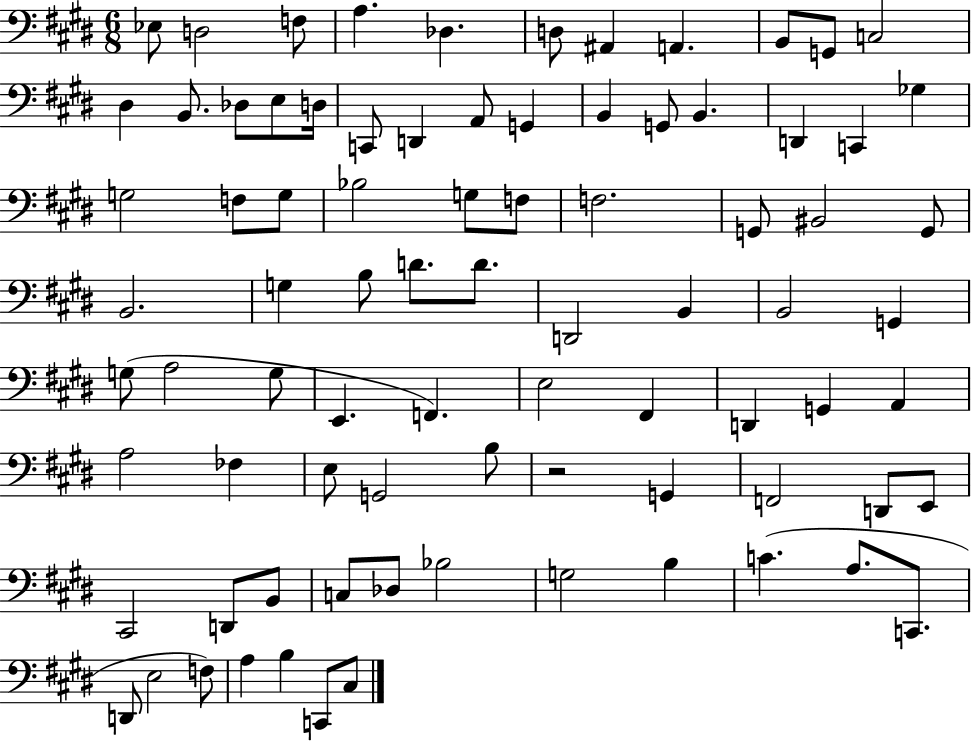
{
  \clef bass
  \numericTimeSignature
  \time 6/8
  \key e \major
  ees8 d2 f8 | a4. des4. | d8 ais,4 a,4. | b,8 g,8 c2 | \break dis4 b,8. des8 e8 d16 | c,8 d,4 a,8 g,4 | b,4 g,8 b,4. | d,4 c,4 ges4 | \break g2 f8 g8 | bes2 g8 f8 | f2. | g,8 bis,2 g,8 | \break b,2. | g4 b8 d'8. d'8. | d,2 b,4 | b,2 g,4 | \break g8( a2 g8 | e,4. f,4.) | e2 fis,4 | d,4 g,4 a,4 | \break a2 fes4 | e8 g,2 b8 | r2 g,4 | f,2 d,8 e,8 | \break cis,2 d,8 b,8 | c8 des8 bes2 | g2 b4 | c'4.( a8. c,8. | \break d,8 e2 f8) | a4 b4 c,8 cis8 | \bar "|."
}